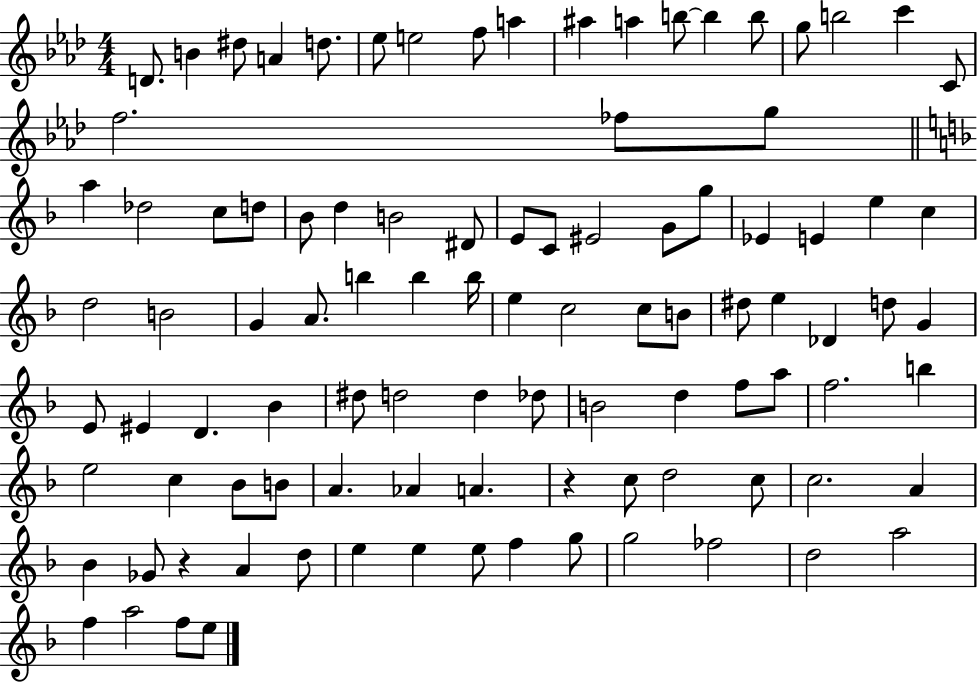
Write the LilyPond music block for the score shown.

{
  \clef treble
  \numericTimeSignature
  \time 4/4
  \key aes \major
  d'8. b'4 dis''8 a'4 d''8. | ees''8 e''2 f''8 a''4 | ais''4 a''4 b''8~ b''4 b''8 | g''8 b''2 c'''4 c'8 | \break f''2. fes''8 g''8 | \bar "||" \break \key d \minor a''4 des''2 c''8 d''8 | bes'8 d''4 b'2 dis'8 | e'8 c'8 eis'2 g'8 g''8 | ees'4 e'4 e''4 c''4 | \break d''2 b'2 | g'4 a'8. b''4 b''4 b''16 | e''4 c''2 c''8 b'8 | dis''8 e''4 des'4 d''8 g'4 | \break e'8 eis'4 d'4. bes'4 | dis''8 d''2 d''4 des''8 | b'2 d''4 f''8 a''8 | f''2. b''4 | \break e''2 c''4 bes'8 b'8 | a'4. aes'4 a'4. | r4 c''8 d''2 c''8 | c''2. a'4 | \break bes'4 ges'8 r4 a'4 d''8 | e''4 e''4 e''8 f''4 g''8 | g''2 fes''2 | d''2 a''2 | \break f''4 a''2 f''8 e''8 | \bar "|."
}